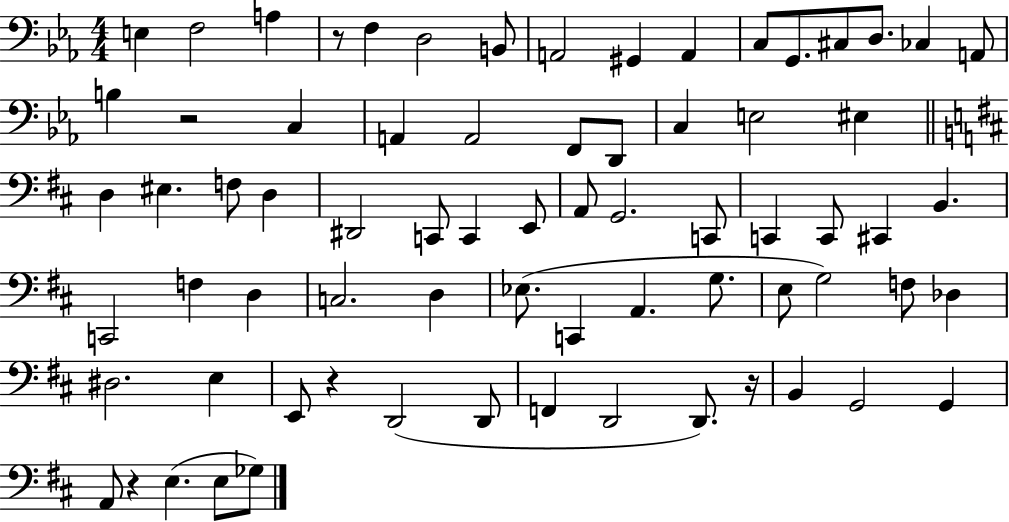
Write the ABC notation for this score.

X:1
T:
M:4/4
L:1/8
K:Eb clef=bass
=E,2 F,4 =A,2 | z F,2 D,4 =B,, | =A,,4 ^G,,2 =A,,2 | C, G,,3/2 ^C, D,3/2 _C,2 =A,, |
=B,2 z4 C,2 | =A,,2 =A,,4 F,, D,, | C,2 =E,4 ^E,2 ||
K:D clef=bass
D,2 ^E,3 =F, D,2 | ^D,,4 =C,, =C,,2 E,, | A,, G,,6 =C,, | =C,,2 =C,, ^C,,2 B,,3 |
=C,,4 =F,2 D,2 | =C,6 D,2 | (_E,3/2 =C,,2 A,,3 G,3/2 | E, G,4) =F, _D,2 |
^D,6 E,2 | E,, z2 (D,,4 D,, | =F,,2 D,,4 D,,3/2) z/2 | B,,2 G,,4 G,,2 |
A,, z2 (E,3 E, _G,) |]